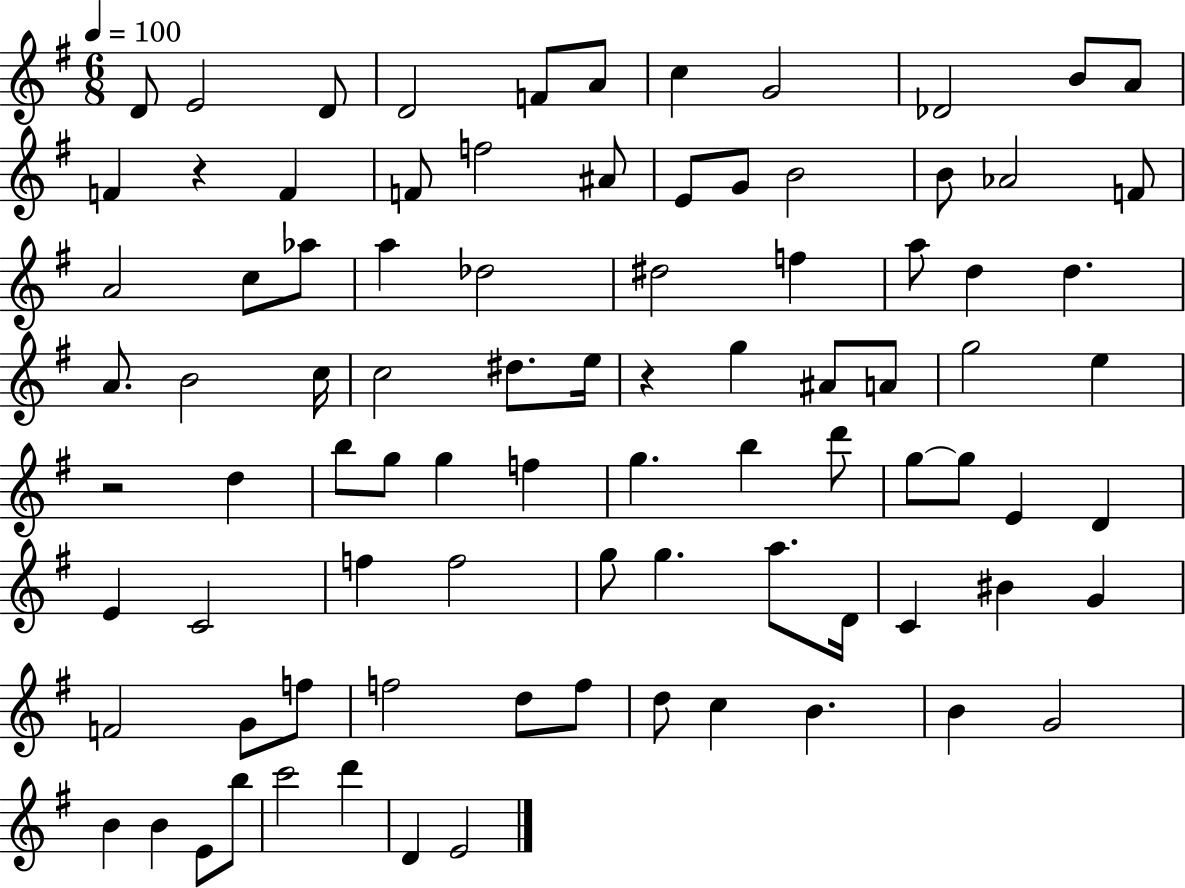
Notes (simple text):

D4/e E4/h D4/e D4/h F4/e A4/e C5/q G4/h Db4/h B4/e A4/e F4/q R/q F4/q F4/e F5/h A#4/e E4/e G4/e B4/h B4/e Ab4/h F4/e A4/h C5/e Ab5/e A5/q Db5/h D#5/h F5/q A5/e D5/q D5/q. A4/e. B4/h C5/s C5/h D#5/e. E5/s R/q G5/q A#4/e A4/e G5/h E5/q R/h D5/q B5/e G5/e G5/q F5/q G5/q. B5/q D6/e G5/e G5/e E4/q D4/q E4/q C4/h F5/q F5/h G5/e G5/q. A5/e. D4/s C4/q B#4/q G4/q F4/h G4/e F5/e F5/h D5/e F5/e D5/e C5/q B4/q. B4/q G4/h B4/q B4/q E4/e B5/e C6/h D6/q D4/q E4/h